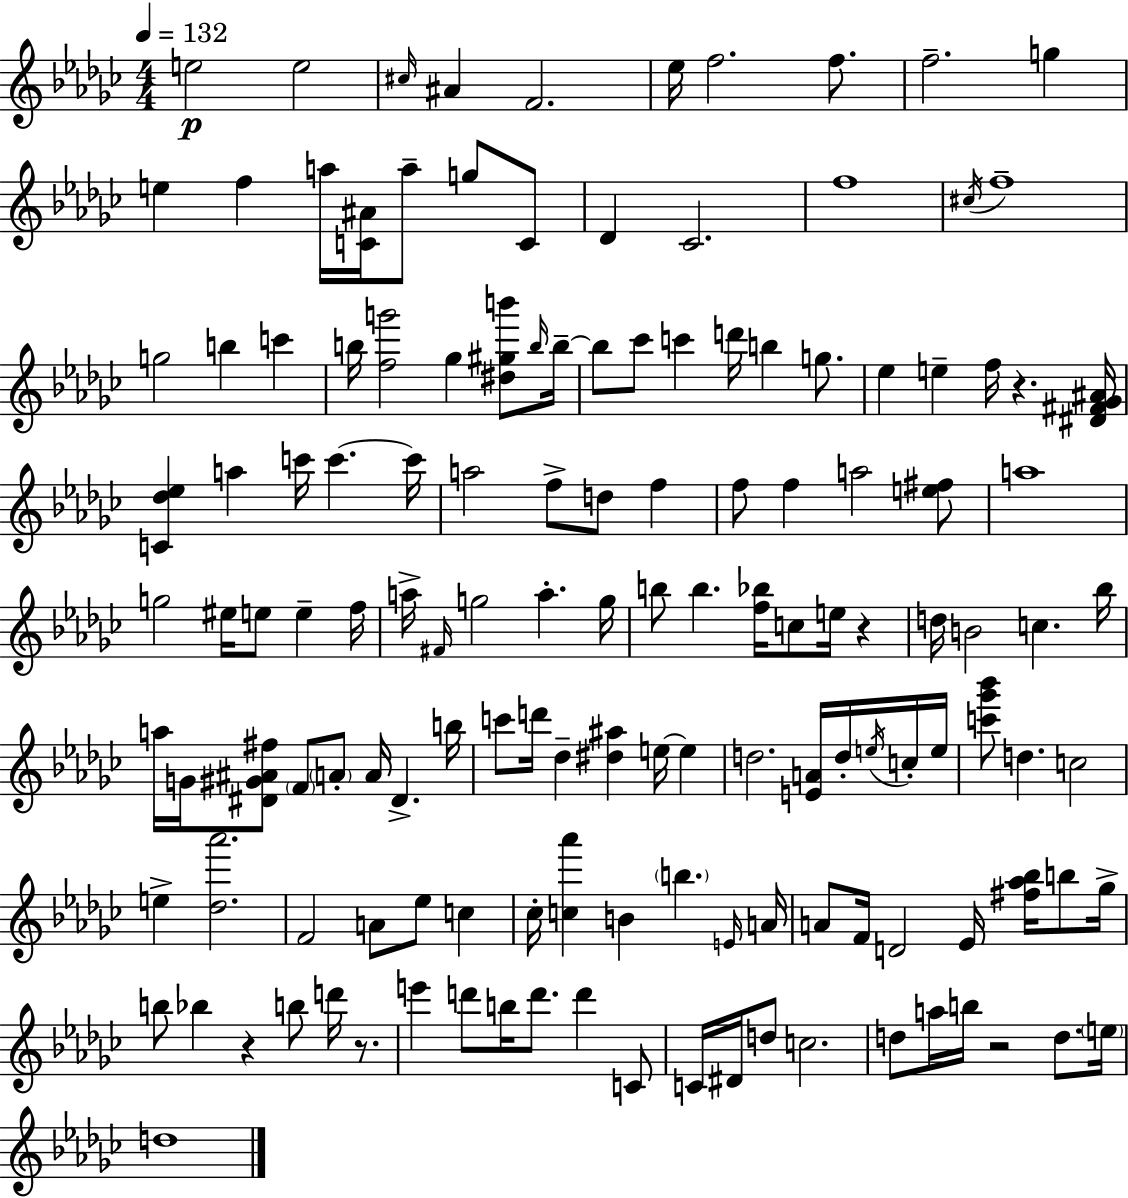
{
  \clef treble
  \numericTimeSignature
  \time 4/4
  \key ees \minor
  \tempo 4 = 132
  e''2\p e''2 | \grace { cis''16 } ais'4 f'2. | ees''16 f''2. f''8. | f''2.-- g''4 | \break e''4 f''4 a''16 <c' ais'>16 a''8-- g''8 c'8 | des'4 ces'2. | f''1 | \acciaccatura { cis''16 } f''1-- | \break g''2 b''4 c'''4 | b''16 <f'' g'''>2 ges''4 <dis'' gis'' b'''>8 \grace { b''16 } b''16--~ | b''8 ces'''8 c'''4 d'''16 b''4 g''8. | ees''4 e''4-- f''16 r4. <dis' fis' ges' ais'>16 | \break <c' des'' ees''>4 a''4 c'''16 c'''4.~ c'''16 | a''2 f''8-> d''8 f''4 | f''8 f''4 a''2 <e'' fis''>8 | a''1 | \break g''2 eis''16 e''8 e''4-- f''16 | a''16-> \grace { fis'16 } g''2 a''4.-. g''16 | b''8 b''4. <f'' bes''>16 c''8 e''16 r4 | d''16 b'2 c''4. bes''16 | \break a''16 g'16 <dis' gis' ais' fis''>8 \parenthesize f'8 \parenthesize a'8-. a'16 dis'4.-> b''16 | c'''8 d'''16 des''4-- <dis'' ais''>4 e''16~ e''4 | d''2. <e' a'>16 d''16-. \acciaccatura { e''16 } c''16-. e''16 | <c''' ges''' bes'''>8 d''4. c''2 | \break e''4-> <des'' aes'''>2. | f'2 a'8 ees''8 c''4 | ces''16-. <c'' aes'''>4 b'4 \parenthesize b''4. \grace { e'16 } a'16 | a'8 f'16 d'2 ees'16 <fis'' aes'' bes''>16 b''8 ges''16-> | \break b''8 bes''4 r4 b''8 d'''16 r8. | e'''4 d'''8 b''16 d'''8. d'''4 c'8 | c'16 dis'16 d''8 c''2. | d''8 a''16 b''16 r2 d''8. \parenthesize e''16 | \break d''1 | \bar "|."
}